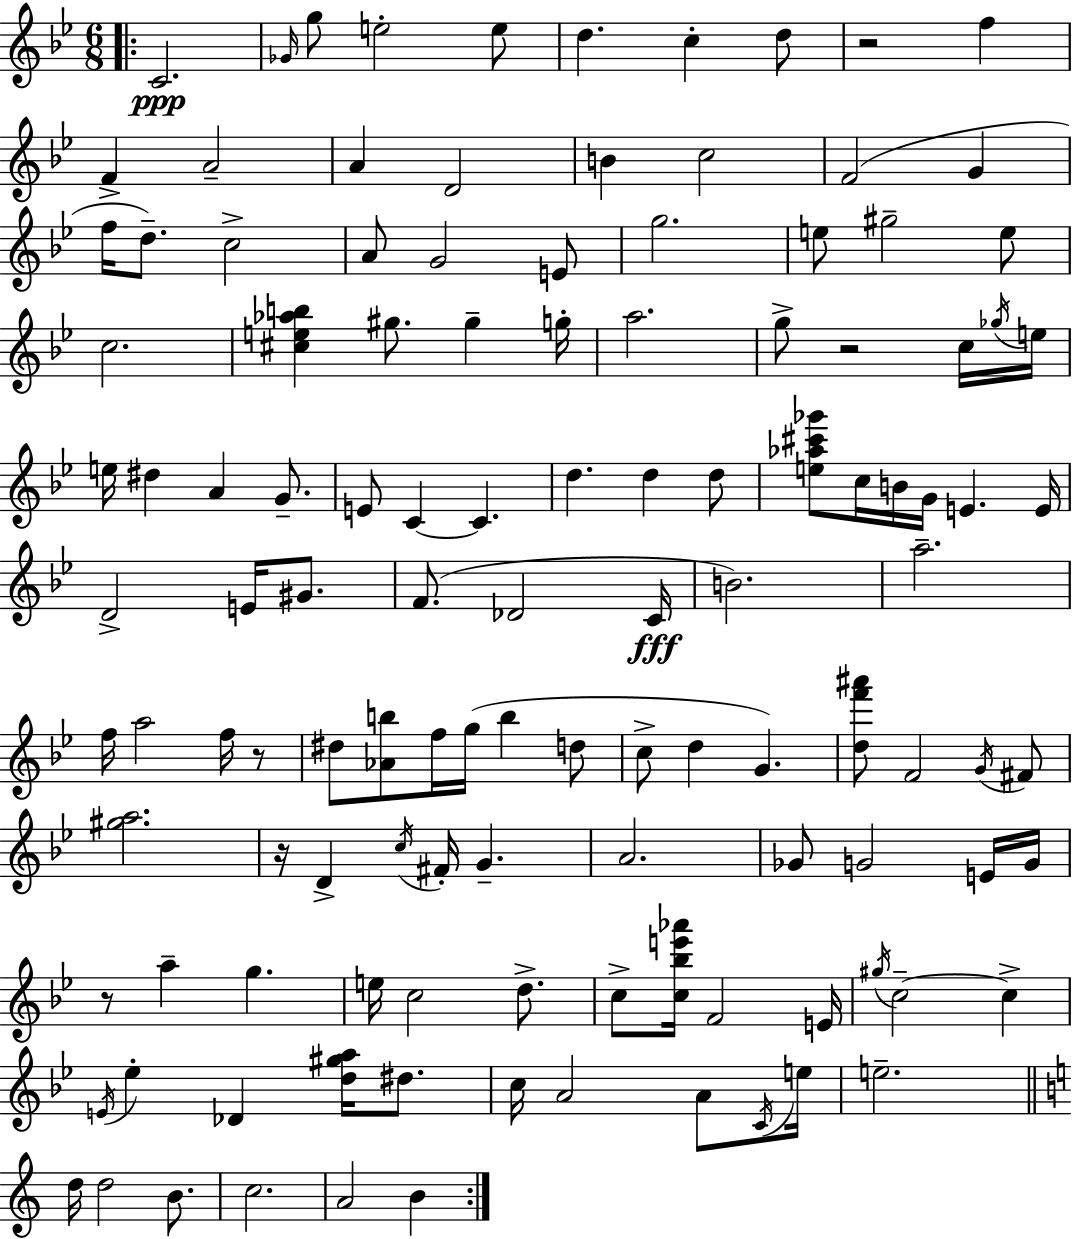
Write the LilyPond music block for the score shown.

{
  \clef treble
  \numericTimeSignature
  \time 6/8
  \key bes \major
  \repeat volta 2 { \bar ".|:" c'2.\ppp | \grace { ges'16 } g''8 e''2-. e''8 | d''4. c''4-. d''8 | r2 f''4 | \break f'4-> a'2-- | a'4 d'2 | b'4 c''2 | f'2( g'4 | \break f''16 d''8.--) c''2-> | a'8 g'2 e'8 | g''2. | e''8 gis''2-- e''8 | \break c''2. | <cis'' e'' aes'' b''>4 gis''8. gis''4-- g''16-. | a''2. | g''8-> r2 c''16 \acciaccatura { ges''16 } e''16 | \break e''16 dis''4 a'4 g'8.-- | e'8 c'4~ c'4. | d''4. d''4 d''8 | <e'' aes'' cis''' ges'''>8 c''16 b'16 g'16 e'4. e'16 | \break d'2-> e'16 gis'8. | f'8.( des'2 c'16\fff | b'2.) | a''2.-- | \break f''16 a''2 f''16 r8 | dis''8 <aes' b''>8 f''16 g''16( b''4 d''8 | c''8-> d''4 g'4.) | <d'' f''' ais'''>8 f'2 \acciaccatura { g'16 } fis'8 | \break <gis'' a''>2. | r16 d'4-> \acciaccatura { c''16 } fis'16-. g'4.-- | a'2. | ges'8 g'2 e'16 g'16 | \break r8 a''4-- g''4. | e''16 c''2 d''8.-> | c''8-> <c'' bes'' e''' aes'''>16 f'2 e'16 | \acciaccatura { gis''16 } c''2--~ c''4-> | \break \acciaccatura { e'16 } ees''4-. des'4 <d'' gis'' a''>16 dis''8. | c''16 a'2 a'8 \acciaccatura { c'16 } e''16 | e''2.-- | \bar "||" \break \key c \major d''16 d''2 b'8. | c''2. | a'2 b'4 | }
}